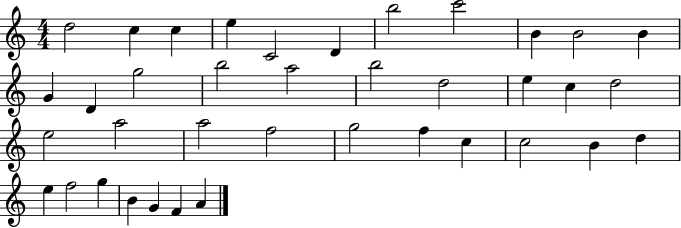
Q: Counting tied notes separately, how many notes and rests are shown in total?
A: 38